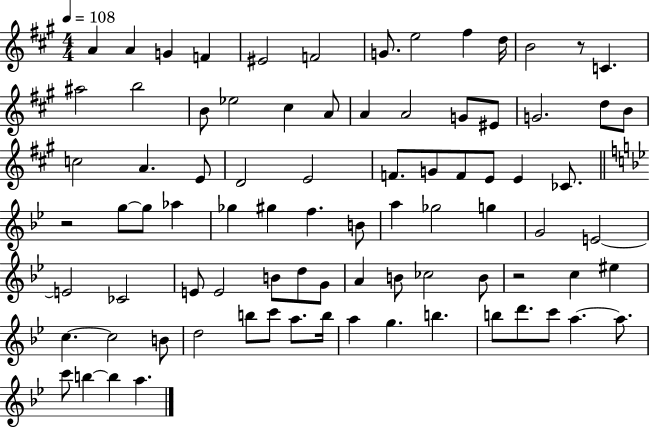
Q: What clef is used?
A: treble